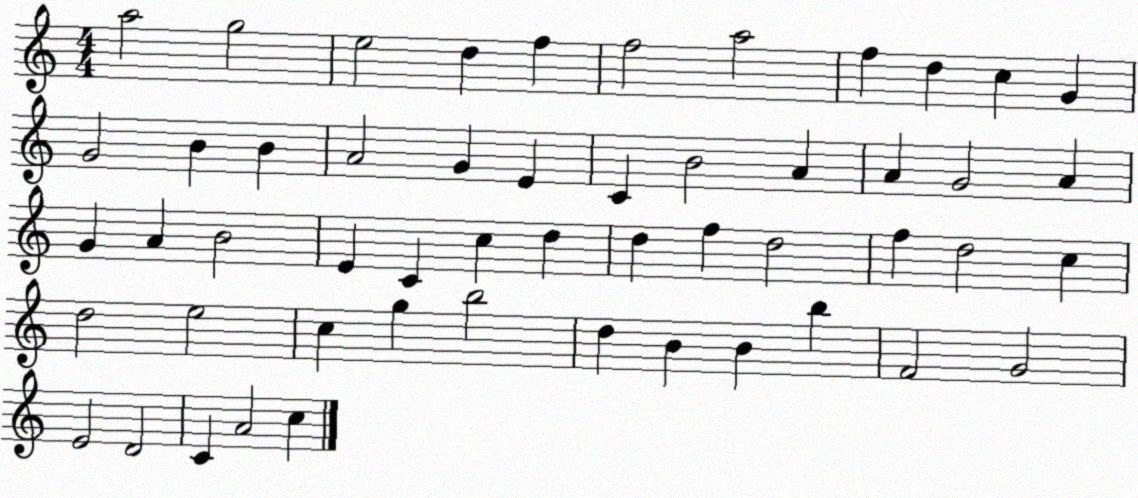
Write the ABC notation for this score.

X:1
T:
M:4/4
L:1/8
K:C
a4 g4 | e4 d2 f2 | f4 a4 | f2 d2 c2 G2 |
G4 B2 B2 | A4 G2 E2 | C2 B4 A2 | A2 G4 A2 |
G2 A2 B4 | E2 C2 c2 d2 | d2 f2 d4 | f2 d4 c2 |
d4 e4 | c2 g2 b4 | d2 B2 B2 b2 | F4 G4 |
E4 D4 | C2 A4 c2 |]